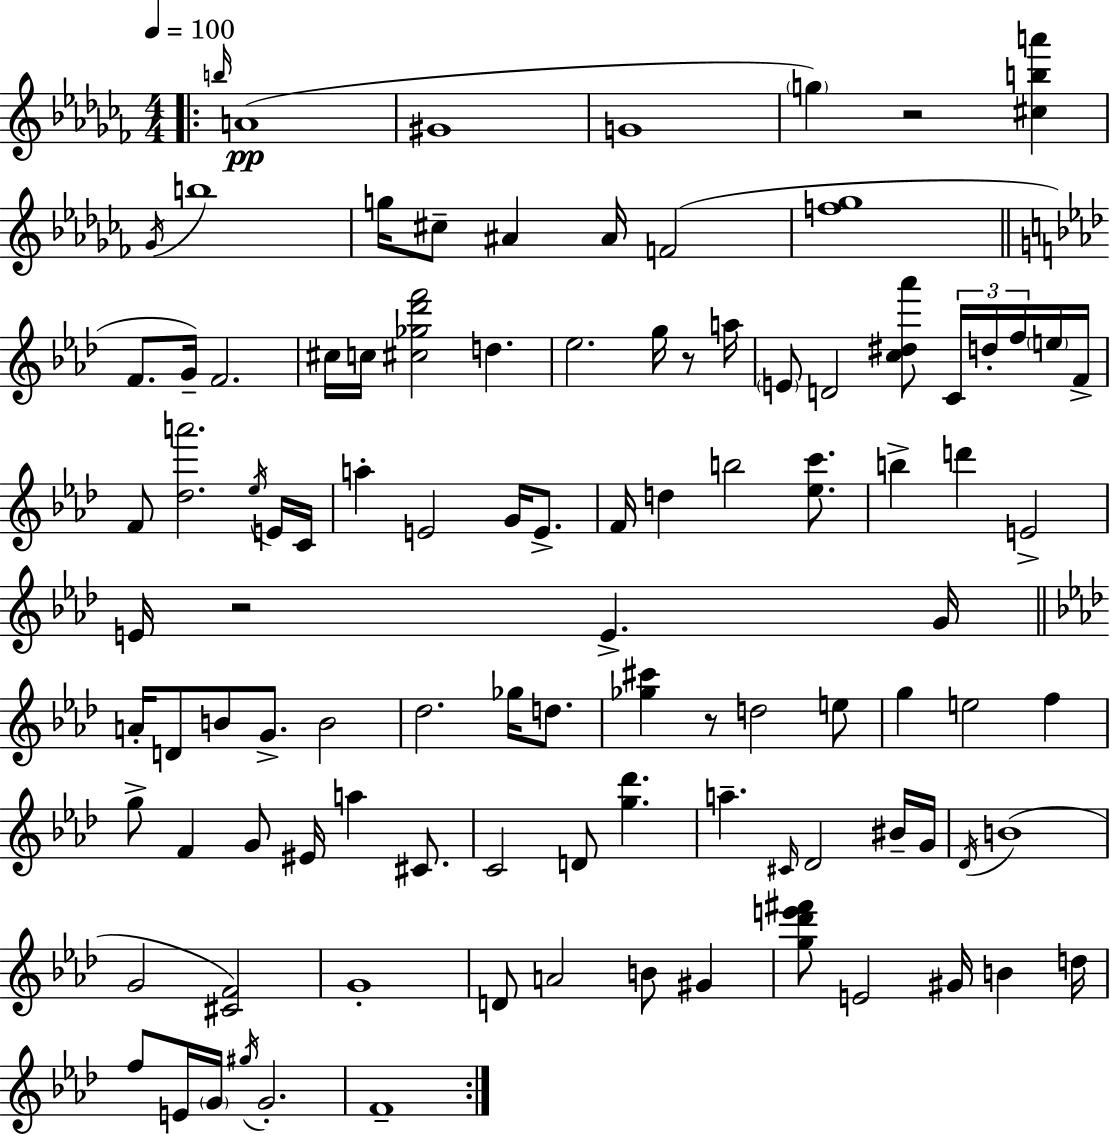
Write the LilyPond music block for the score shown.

{
  \clef treble
  \numericTimeSignature
  \time 4/4
  \key aes \minor
  \tempo 4 = 100
  \repeat volta 2 { \bar ".|:" \grace { b''16 }(\pp a'1 | gis'1 | g'1 | \parenthesize g''4) r2 <cis'' b'' a'''>4 | \break \acciaccatura { ges'16 } b''1 | g''16 cis''8-- ais'4 ais'16 f'2( | <f'' ges''>1 | \bar "||" \break \key f \minor f'8. g'16--) f'2. | cis''16 c''16 <cis'' ges'' des''' f'''>2 d''4. | ees''2. g''16 r8 a''16 | \parenthesize e'8 d'2 <c'' dis'' aes'''>8 \tuplet 3/2 { c'16 d''16-. f''16 } \parenthesize e''16 f'16-> | \break f'8 <des'' a'''>2. \acciaccatura { ees''16 } e'16 c'16 | a''4-. e'2 g'16 e'8.-> | f'16 d''4 b''2 <ees'' c'''>8. | b''4-> d'''4 e'2-> | \break e'16 r2 e'4.-> g'16 | \bar "||" \break \key aes \major a'16-. d'8 b'8 g'8.-> b'2 | des''2. ges''16 d''8. | <ges'' cis'''>4 r8 d''2 e''8 | g''4 e''2 f''4 | \break g''8-> f'4 g'8 eis'16 a''4 cis'8. | c'2 d'8 <g'' des'''>4. | a''4.-- \grace { cis'16 } des'2 bis'16-- g'16 | \acciaccatura { des'16 } b'1( | \break g'2 <cis' f'>2) | g'1-. | d'8 a'2 b'8 gis'4 | <g'' des''' e''' fis'''>8 e'2 gis'16 b'4 d''16 | \break f''8 e'16 \parenthesize g'16 \acciaccatura { gis''16 } g'2.-. | f'1-- | }
}